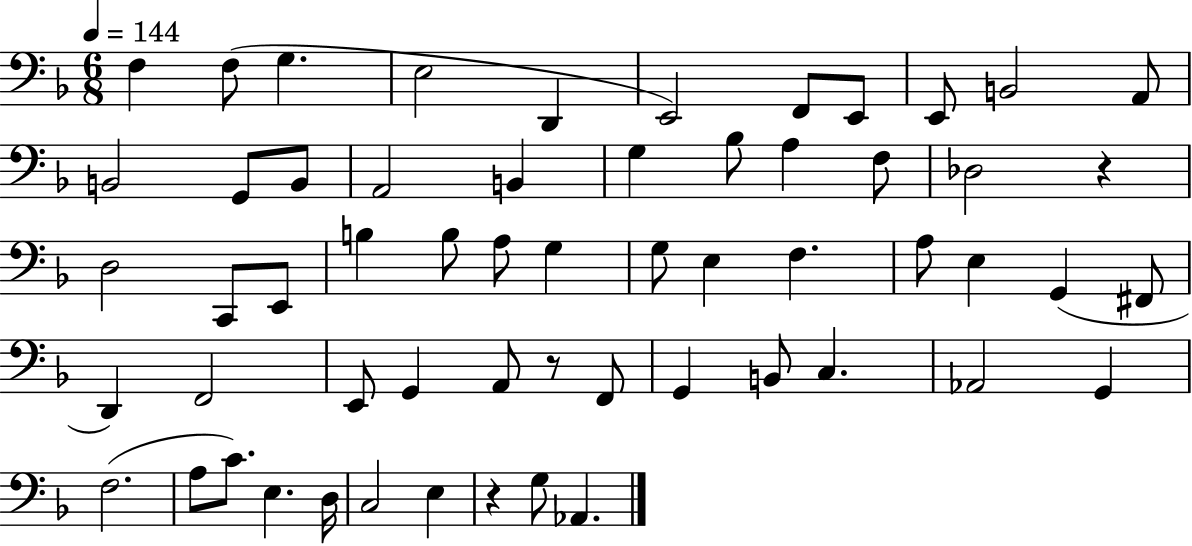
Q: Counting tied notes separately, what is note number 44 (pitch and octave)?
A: C3